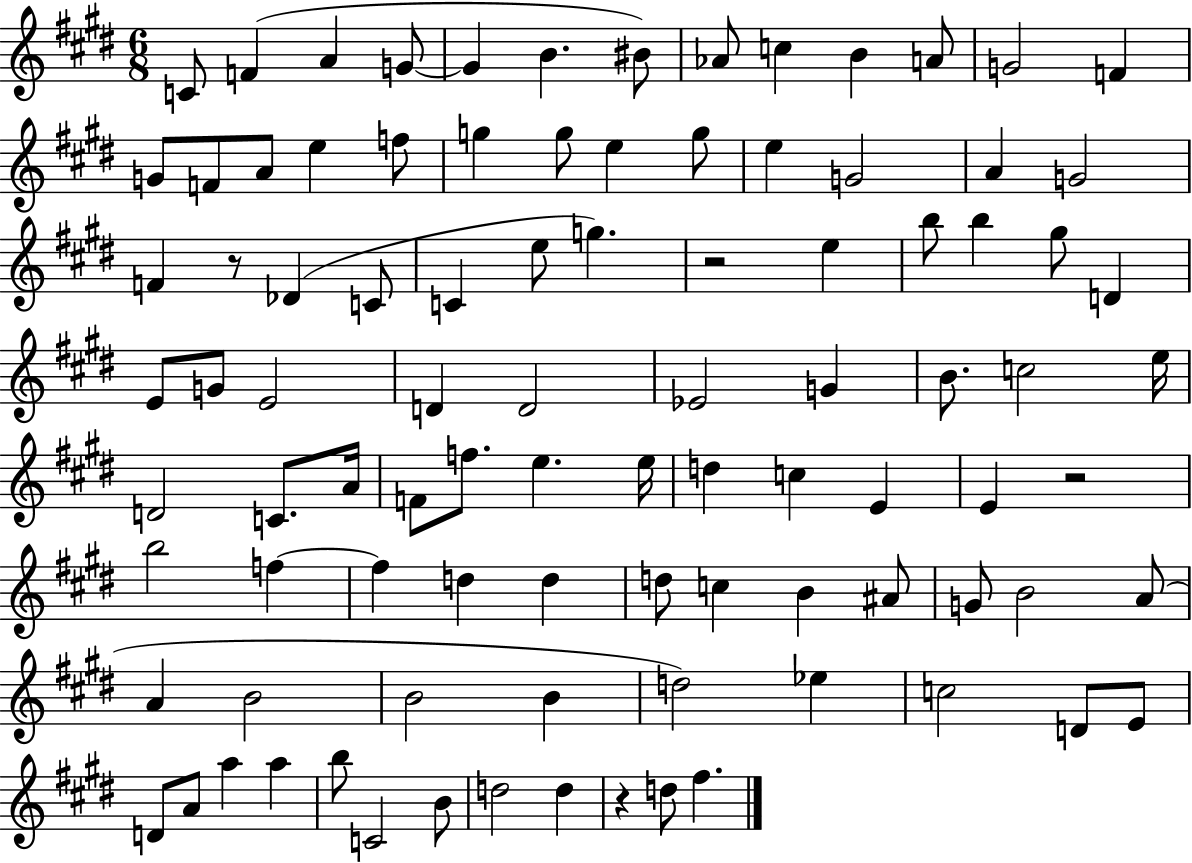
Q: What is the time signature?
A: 6/8